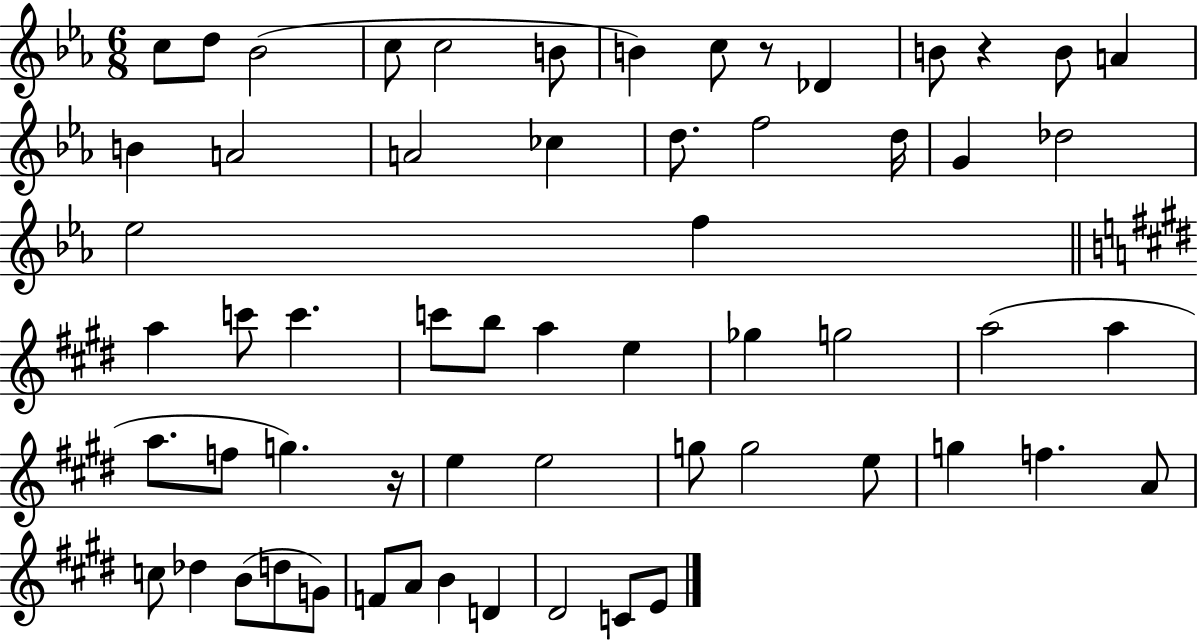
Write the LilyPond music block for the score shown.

{
  \clef treble
  \numericTimeSignature
  \time 6/8
  \key ees \major
  c''8 d''8 bes'2( | c''8 c''2 b'8 | b'4) c''8 r8 des'4 | b'8 r4 b'8 a'4 | \break b'4 a'2 | a'2 ces''4 | d''8. f''2 d''16 | g'4 des''2 | \break ees''2 f''4 | \bar "||" \break \key e \major a''4 c'''8 c'''4. | c'''8 b''8 a''4 e''4 | ges''4 g''2 | a''2( a''4 | \break a''8. f''8 g''4.) r16 | e''4 e''2 | g''8 g''2 e''8 | g''4 f''4. a'8 | \break c''8 des''4 b'8( d''8 g'8) | f'8 a'8 b'4 d'4 | dis'2 c'8 e'8 | \bar "|."
}